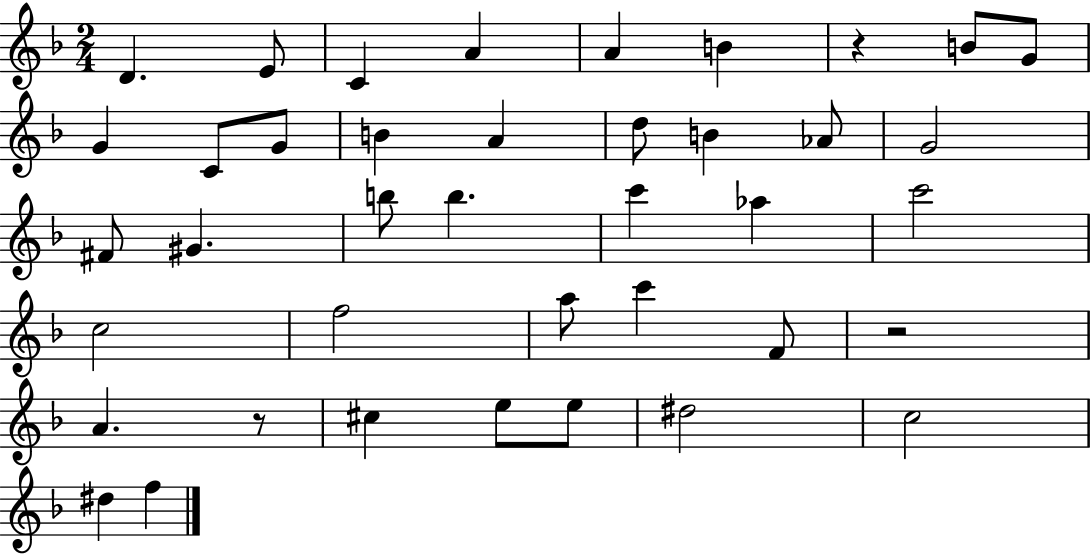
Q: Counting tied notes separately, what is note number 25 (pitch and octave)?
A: C5